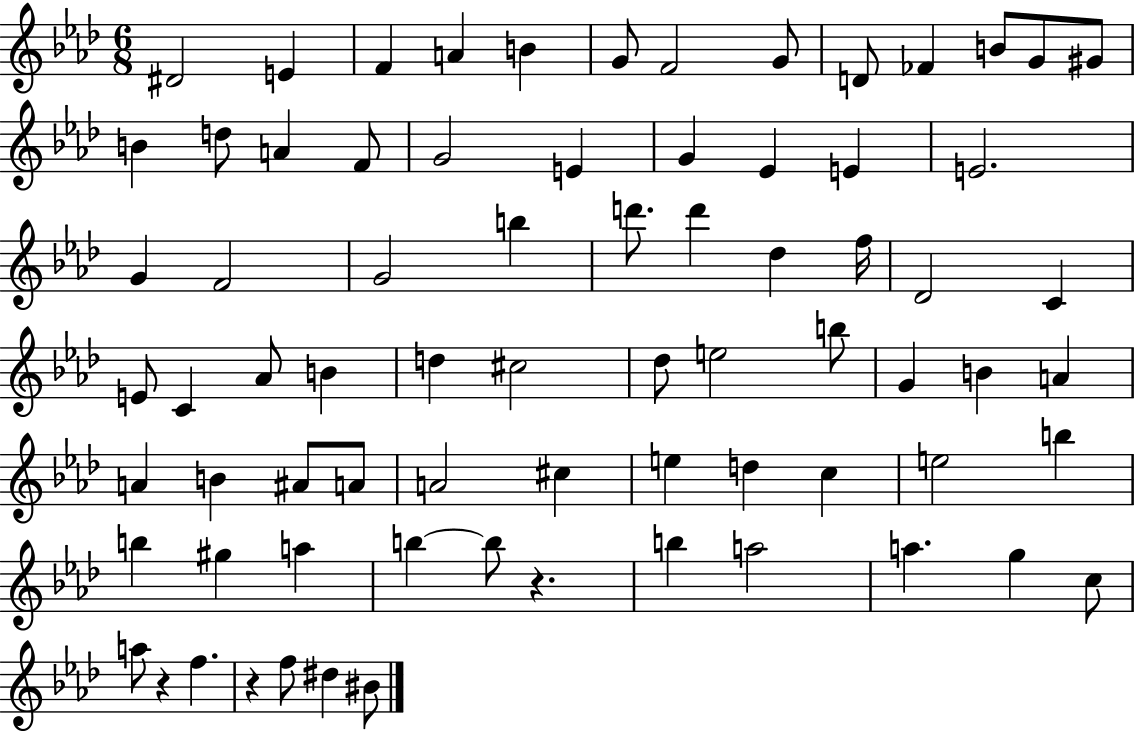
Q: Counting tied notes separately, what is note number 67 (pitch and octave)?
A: A5